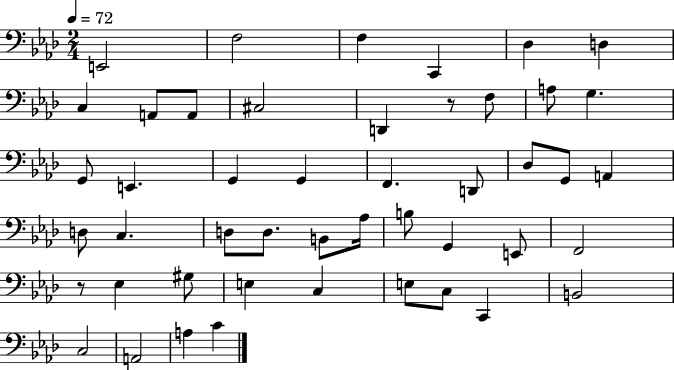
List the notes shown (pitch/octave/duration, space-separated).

E2/h F3/h F3/q C2/q Db3/q D3/q C3/q A2/e A2/e C#3/h D2/q R/e F3/e A3/e G3/q. G2/e E2/q. G2/q G2/q F2/q. D2/e Db3/e G2/e A2/q D3/e C3/q. D3/e D3/e. B2/e Ab3/s B3/e G2/q E2/e F2/h R/e Eb3/q G#3/e E3/q C3/q E3/e C3/e C2/q B2/h C3/h A2/h A3/q C4/q